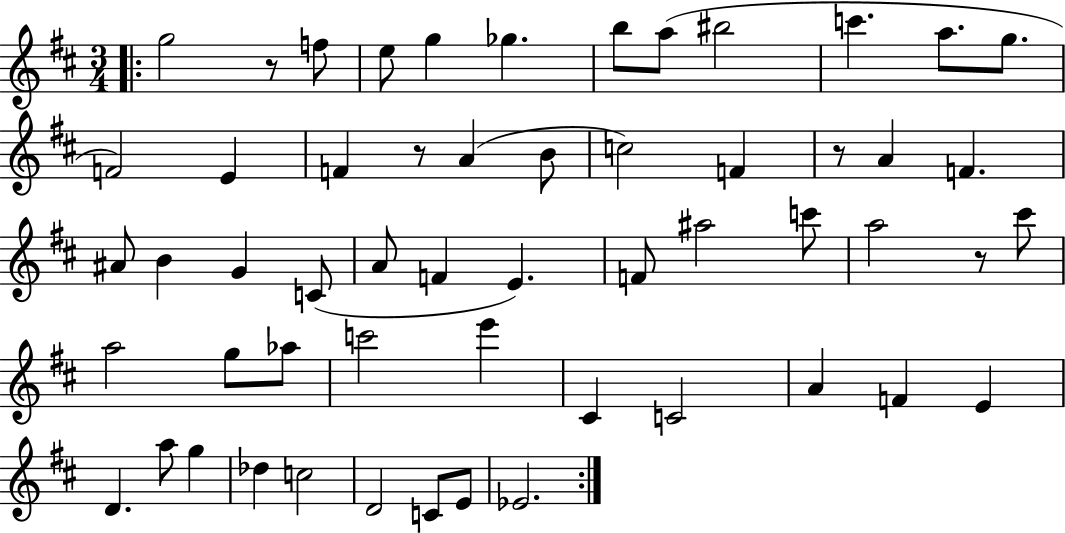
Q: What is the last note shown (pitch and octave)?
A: Eb4